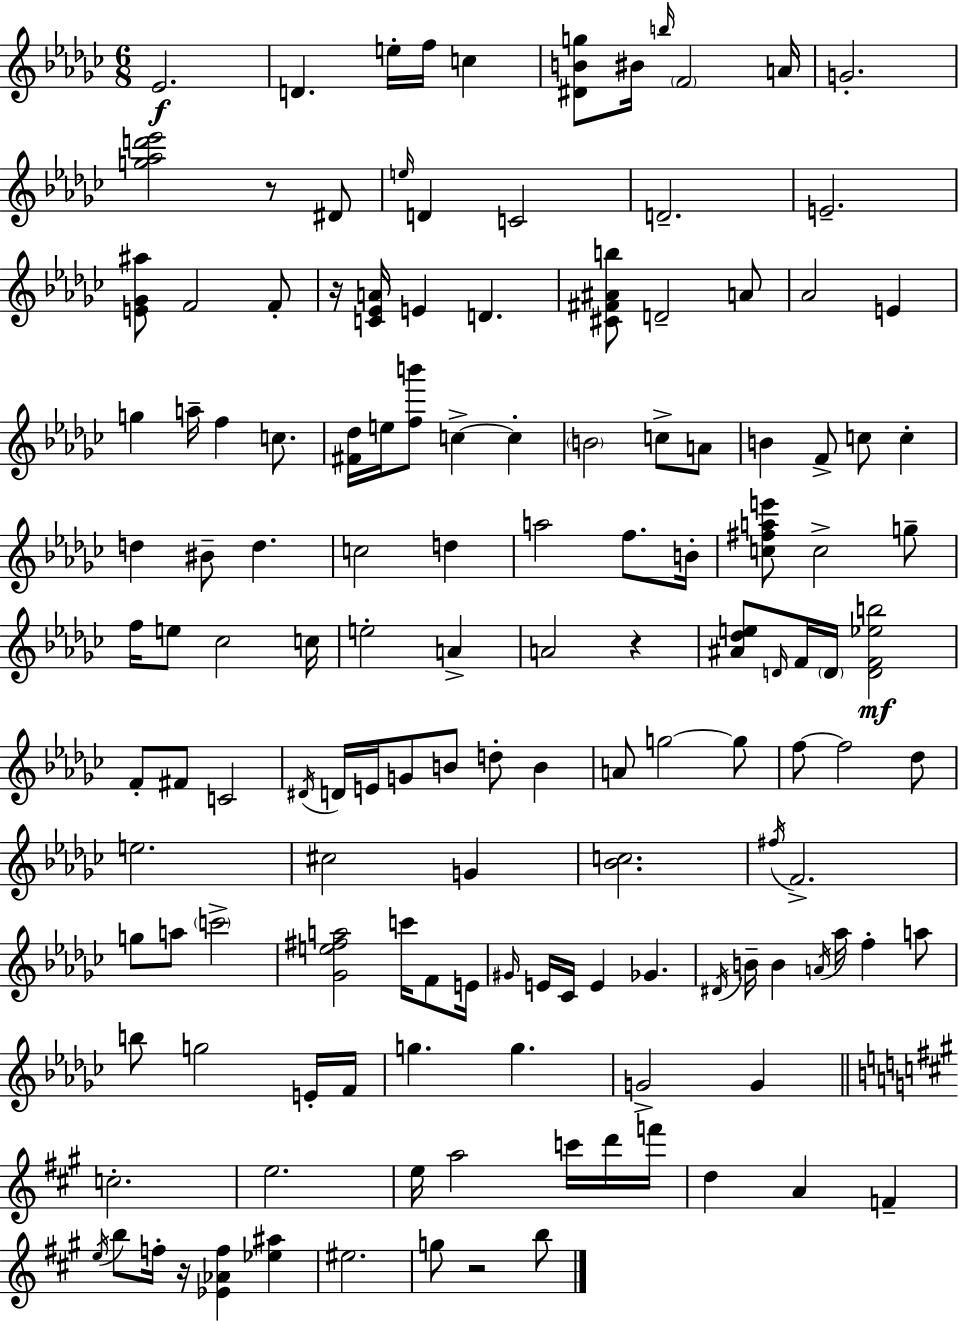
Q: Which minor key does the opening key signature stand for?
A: Eb minor